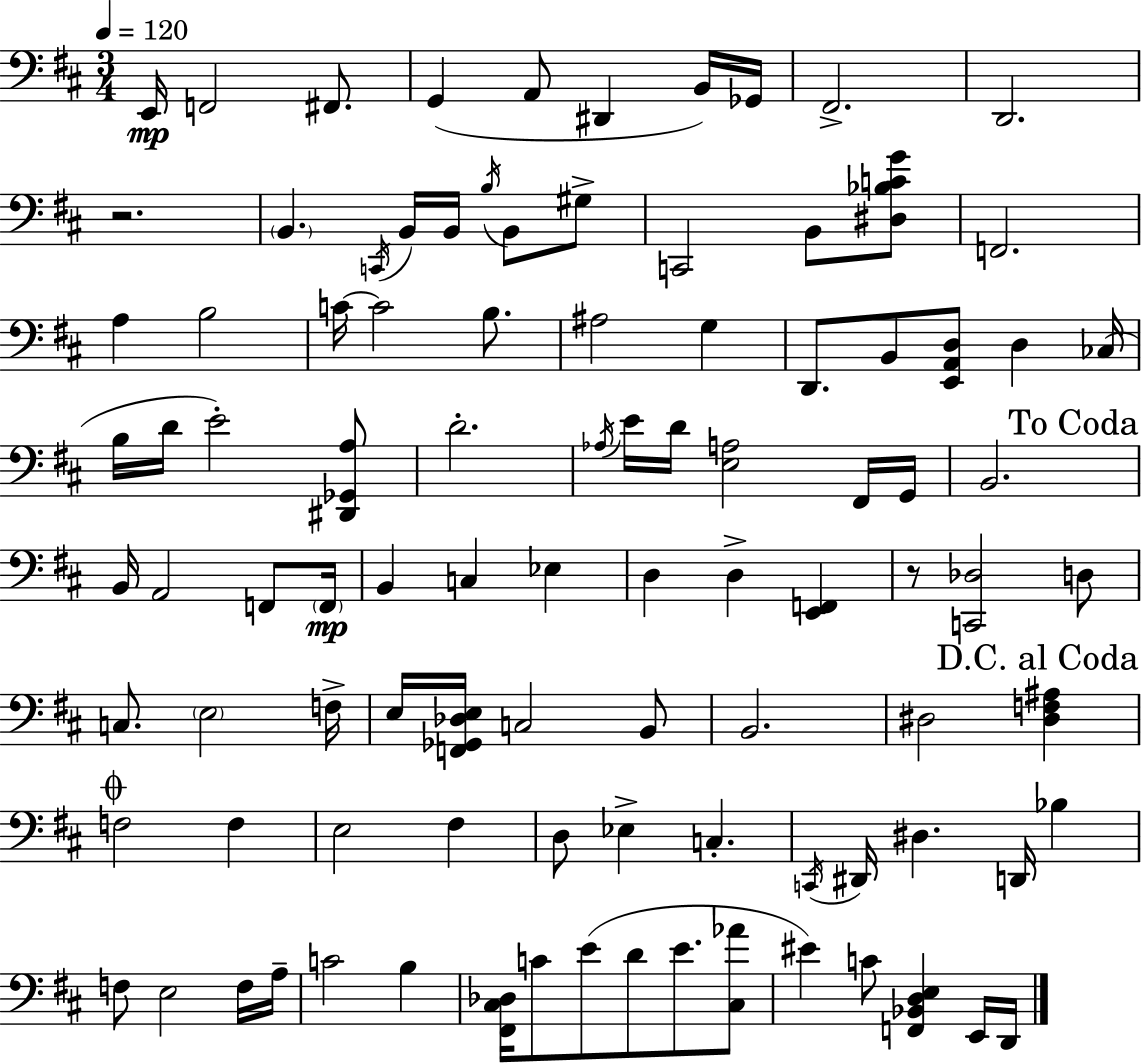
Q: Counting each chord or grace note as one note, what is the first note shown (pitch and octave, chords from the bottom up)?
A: E2